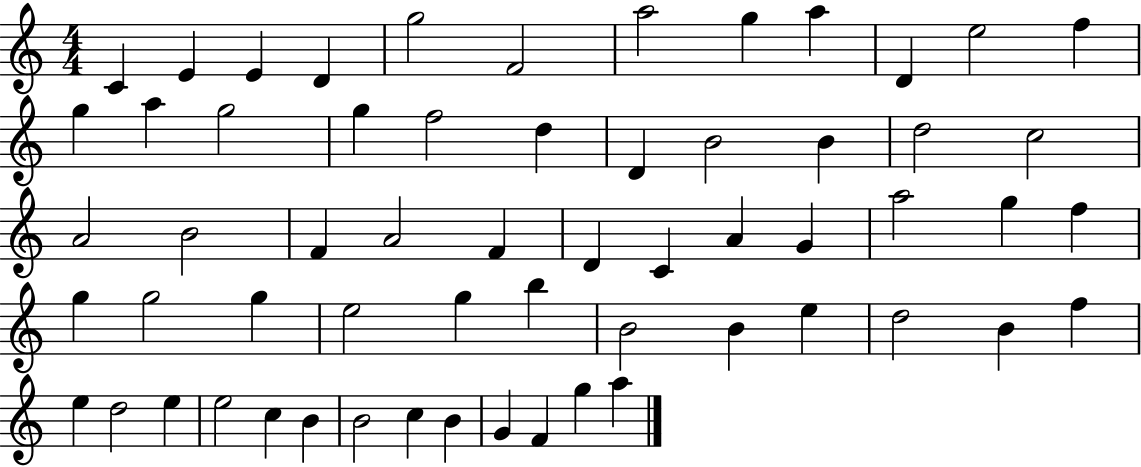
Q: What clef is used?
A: treble